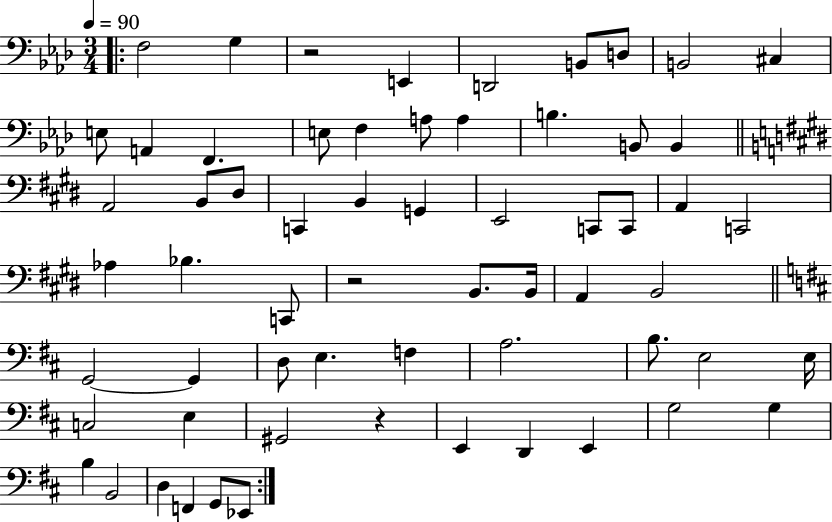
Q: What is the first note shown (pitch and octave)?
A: F3